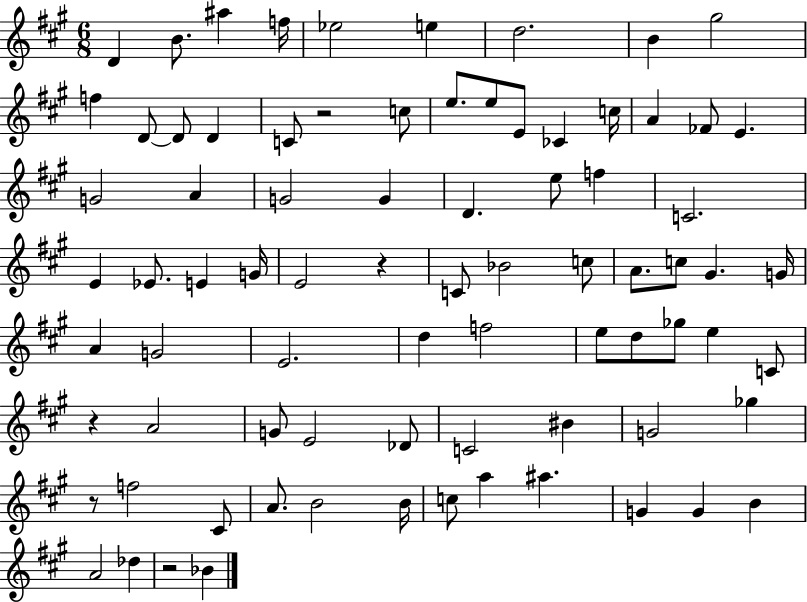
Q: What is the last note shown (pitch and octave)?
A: Bb4